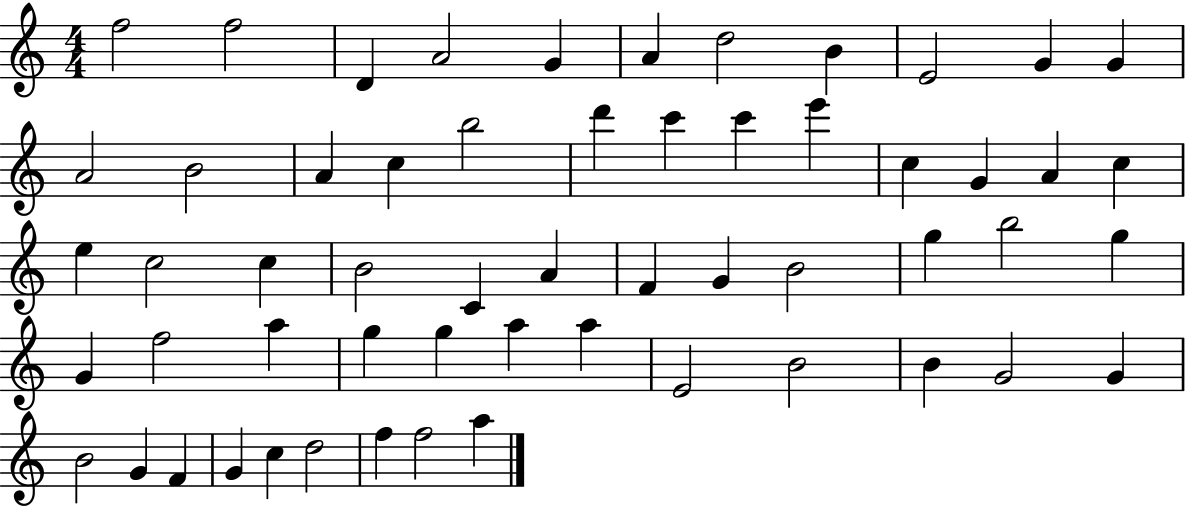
X:1
T:
M:4/4
L:1/8
K:C
f4 f4 | D2 A4 G2 | A2 d4 B2 | E4 G2 G2 |
A4 B4 | A2 c2 b4 | d'2 c'2 c'2 e'2 | c2 G2 A2 c2 |
e2 c4 c2 | B4 C2 A2 | F2 G2 B4 | g2 b4 g2 |
G2 f4 a2 | g2 g2 a2 a2 | E4 B4 | B2 G4 G2 |
B4 G2 F2 | G2 c2 d4 | f2 f4 a2 |]